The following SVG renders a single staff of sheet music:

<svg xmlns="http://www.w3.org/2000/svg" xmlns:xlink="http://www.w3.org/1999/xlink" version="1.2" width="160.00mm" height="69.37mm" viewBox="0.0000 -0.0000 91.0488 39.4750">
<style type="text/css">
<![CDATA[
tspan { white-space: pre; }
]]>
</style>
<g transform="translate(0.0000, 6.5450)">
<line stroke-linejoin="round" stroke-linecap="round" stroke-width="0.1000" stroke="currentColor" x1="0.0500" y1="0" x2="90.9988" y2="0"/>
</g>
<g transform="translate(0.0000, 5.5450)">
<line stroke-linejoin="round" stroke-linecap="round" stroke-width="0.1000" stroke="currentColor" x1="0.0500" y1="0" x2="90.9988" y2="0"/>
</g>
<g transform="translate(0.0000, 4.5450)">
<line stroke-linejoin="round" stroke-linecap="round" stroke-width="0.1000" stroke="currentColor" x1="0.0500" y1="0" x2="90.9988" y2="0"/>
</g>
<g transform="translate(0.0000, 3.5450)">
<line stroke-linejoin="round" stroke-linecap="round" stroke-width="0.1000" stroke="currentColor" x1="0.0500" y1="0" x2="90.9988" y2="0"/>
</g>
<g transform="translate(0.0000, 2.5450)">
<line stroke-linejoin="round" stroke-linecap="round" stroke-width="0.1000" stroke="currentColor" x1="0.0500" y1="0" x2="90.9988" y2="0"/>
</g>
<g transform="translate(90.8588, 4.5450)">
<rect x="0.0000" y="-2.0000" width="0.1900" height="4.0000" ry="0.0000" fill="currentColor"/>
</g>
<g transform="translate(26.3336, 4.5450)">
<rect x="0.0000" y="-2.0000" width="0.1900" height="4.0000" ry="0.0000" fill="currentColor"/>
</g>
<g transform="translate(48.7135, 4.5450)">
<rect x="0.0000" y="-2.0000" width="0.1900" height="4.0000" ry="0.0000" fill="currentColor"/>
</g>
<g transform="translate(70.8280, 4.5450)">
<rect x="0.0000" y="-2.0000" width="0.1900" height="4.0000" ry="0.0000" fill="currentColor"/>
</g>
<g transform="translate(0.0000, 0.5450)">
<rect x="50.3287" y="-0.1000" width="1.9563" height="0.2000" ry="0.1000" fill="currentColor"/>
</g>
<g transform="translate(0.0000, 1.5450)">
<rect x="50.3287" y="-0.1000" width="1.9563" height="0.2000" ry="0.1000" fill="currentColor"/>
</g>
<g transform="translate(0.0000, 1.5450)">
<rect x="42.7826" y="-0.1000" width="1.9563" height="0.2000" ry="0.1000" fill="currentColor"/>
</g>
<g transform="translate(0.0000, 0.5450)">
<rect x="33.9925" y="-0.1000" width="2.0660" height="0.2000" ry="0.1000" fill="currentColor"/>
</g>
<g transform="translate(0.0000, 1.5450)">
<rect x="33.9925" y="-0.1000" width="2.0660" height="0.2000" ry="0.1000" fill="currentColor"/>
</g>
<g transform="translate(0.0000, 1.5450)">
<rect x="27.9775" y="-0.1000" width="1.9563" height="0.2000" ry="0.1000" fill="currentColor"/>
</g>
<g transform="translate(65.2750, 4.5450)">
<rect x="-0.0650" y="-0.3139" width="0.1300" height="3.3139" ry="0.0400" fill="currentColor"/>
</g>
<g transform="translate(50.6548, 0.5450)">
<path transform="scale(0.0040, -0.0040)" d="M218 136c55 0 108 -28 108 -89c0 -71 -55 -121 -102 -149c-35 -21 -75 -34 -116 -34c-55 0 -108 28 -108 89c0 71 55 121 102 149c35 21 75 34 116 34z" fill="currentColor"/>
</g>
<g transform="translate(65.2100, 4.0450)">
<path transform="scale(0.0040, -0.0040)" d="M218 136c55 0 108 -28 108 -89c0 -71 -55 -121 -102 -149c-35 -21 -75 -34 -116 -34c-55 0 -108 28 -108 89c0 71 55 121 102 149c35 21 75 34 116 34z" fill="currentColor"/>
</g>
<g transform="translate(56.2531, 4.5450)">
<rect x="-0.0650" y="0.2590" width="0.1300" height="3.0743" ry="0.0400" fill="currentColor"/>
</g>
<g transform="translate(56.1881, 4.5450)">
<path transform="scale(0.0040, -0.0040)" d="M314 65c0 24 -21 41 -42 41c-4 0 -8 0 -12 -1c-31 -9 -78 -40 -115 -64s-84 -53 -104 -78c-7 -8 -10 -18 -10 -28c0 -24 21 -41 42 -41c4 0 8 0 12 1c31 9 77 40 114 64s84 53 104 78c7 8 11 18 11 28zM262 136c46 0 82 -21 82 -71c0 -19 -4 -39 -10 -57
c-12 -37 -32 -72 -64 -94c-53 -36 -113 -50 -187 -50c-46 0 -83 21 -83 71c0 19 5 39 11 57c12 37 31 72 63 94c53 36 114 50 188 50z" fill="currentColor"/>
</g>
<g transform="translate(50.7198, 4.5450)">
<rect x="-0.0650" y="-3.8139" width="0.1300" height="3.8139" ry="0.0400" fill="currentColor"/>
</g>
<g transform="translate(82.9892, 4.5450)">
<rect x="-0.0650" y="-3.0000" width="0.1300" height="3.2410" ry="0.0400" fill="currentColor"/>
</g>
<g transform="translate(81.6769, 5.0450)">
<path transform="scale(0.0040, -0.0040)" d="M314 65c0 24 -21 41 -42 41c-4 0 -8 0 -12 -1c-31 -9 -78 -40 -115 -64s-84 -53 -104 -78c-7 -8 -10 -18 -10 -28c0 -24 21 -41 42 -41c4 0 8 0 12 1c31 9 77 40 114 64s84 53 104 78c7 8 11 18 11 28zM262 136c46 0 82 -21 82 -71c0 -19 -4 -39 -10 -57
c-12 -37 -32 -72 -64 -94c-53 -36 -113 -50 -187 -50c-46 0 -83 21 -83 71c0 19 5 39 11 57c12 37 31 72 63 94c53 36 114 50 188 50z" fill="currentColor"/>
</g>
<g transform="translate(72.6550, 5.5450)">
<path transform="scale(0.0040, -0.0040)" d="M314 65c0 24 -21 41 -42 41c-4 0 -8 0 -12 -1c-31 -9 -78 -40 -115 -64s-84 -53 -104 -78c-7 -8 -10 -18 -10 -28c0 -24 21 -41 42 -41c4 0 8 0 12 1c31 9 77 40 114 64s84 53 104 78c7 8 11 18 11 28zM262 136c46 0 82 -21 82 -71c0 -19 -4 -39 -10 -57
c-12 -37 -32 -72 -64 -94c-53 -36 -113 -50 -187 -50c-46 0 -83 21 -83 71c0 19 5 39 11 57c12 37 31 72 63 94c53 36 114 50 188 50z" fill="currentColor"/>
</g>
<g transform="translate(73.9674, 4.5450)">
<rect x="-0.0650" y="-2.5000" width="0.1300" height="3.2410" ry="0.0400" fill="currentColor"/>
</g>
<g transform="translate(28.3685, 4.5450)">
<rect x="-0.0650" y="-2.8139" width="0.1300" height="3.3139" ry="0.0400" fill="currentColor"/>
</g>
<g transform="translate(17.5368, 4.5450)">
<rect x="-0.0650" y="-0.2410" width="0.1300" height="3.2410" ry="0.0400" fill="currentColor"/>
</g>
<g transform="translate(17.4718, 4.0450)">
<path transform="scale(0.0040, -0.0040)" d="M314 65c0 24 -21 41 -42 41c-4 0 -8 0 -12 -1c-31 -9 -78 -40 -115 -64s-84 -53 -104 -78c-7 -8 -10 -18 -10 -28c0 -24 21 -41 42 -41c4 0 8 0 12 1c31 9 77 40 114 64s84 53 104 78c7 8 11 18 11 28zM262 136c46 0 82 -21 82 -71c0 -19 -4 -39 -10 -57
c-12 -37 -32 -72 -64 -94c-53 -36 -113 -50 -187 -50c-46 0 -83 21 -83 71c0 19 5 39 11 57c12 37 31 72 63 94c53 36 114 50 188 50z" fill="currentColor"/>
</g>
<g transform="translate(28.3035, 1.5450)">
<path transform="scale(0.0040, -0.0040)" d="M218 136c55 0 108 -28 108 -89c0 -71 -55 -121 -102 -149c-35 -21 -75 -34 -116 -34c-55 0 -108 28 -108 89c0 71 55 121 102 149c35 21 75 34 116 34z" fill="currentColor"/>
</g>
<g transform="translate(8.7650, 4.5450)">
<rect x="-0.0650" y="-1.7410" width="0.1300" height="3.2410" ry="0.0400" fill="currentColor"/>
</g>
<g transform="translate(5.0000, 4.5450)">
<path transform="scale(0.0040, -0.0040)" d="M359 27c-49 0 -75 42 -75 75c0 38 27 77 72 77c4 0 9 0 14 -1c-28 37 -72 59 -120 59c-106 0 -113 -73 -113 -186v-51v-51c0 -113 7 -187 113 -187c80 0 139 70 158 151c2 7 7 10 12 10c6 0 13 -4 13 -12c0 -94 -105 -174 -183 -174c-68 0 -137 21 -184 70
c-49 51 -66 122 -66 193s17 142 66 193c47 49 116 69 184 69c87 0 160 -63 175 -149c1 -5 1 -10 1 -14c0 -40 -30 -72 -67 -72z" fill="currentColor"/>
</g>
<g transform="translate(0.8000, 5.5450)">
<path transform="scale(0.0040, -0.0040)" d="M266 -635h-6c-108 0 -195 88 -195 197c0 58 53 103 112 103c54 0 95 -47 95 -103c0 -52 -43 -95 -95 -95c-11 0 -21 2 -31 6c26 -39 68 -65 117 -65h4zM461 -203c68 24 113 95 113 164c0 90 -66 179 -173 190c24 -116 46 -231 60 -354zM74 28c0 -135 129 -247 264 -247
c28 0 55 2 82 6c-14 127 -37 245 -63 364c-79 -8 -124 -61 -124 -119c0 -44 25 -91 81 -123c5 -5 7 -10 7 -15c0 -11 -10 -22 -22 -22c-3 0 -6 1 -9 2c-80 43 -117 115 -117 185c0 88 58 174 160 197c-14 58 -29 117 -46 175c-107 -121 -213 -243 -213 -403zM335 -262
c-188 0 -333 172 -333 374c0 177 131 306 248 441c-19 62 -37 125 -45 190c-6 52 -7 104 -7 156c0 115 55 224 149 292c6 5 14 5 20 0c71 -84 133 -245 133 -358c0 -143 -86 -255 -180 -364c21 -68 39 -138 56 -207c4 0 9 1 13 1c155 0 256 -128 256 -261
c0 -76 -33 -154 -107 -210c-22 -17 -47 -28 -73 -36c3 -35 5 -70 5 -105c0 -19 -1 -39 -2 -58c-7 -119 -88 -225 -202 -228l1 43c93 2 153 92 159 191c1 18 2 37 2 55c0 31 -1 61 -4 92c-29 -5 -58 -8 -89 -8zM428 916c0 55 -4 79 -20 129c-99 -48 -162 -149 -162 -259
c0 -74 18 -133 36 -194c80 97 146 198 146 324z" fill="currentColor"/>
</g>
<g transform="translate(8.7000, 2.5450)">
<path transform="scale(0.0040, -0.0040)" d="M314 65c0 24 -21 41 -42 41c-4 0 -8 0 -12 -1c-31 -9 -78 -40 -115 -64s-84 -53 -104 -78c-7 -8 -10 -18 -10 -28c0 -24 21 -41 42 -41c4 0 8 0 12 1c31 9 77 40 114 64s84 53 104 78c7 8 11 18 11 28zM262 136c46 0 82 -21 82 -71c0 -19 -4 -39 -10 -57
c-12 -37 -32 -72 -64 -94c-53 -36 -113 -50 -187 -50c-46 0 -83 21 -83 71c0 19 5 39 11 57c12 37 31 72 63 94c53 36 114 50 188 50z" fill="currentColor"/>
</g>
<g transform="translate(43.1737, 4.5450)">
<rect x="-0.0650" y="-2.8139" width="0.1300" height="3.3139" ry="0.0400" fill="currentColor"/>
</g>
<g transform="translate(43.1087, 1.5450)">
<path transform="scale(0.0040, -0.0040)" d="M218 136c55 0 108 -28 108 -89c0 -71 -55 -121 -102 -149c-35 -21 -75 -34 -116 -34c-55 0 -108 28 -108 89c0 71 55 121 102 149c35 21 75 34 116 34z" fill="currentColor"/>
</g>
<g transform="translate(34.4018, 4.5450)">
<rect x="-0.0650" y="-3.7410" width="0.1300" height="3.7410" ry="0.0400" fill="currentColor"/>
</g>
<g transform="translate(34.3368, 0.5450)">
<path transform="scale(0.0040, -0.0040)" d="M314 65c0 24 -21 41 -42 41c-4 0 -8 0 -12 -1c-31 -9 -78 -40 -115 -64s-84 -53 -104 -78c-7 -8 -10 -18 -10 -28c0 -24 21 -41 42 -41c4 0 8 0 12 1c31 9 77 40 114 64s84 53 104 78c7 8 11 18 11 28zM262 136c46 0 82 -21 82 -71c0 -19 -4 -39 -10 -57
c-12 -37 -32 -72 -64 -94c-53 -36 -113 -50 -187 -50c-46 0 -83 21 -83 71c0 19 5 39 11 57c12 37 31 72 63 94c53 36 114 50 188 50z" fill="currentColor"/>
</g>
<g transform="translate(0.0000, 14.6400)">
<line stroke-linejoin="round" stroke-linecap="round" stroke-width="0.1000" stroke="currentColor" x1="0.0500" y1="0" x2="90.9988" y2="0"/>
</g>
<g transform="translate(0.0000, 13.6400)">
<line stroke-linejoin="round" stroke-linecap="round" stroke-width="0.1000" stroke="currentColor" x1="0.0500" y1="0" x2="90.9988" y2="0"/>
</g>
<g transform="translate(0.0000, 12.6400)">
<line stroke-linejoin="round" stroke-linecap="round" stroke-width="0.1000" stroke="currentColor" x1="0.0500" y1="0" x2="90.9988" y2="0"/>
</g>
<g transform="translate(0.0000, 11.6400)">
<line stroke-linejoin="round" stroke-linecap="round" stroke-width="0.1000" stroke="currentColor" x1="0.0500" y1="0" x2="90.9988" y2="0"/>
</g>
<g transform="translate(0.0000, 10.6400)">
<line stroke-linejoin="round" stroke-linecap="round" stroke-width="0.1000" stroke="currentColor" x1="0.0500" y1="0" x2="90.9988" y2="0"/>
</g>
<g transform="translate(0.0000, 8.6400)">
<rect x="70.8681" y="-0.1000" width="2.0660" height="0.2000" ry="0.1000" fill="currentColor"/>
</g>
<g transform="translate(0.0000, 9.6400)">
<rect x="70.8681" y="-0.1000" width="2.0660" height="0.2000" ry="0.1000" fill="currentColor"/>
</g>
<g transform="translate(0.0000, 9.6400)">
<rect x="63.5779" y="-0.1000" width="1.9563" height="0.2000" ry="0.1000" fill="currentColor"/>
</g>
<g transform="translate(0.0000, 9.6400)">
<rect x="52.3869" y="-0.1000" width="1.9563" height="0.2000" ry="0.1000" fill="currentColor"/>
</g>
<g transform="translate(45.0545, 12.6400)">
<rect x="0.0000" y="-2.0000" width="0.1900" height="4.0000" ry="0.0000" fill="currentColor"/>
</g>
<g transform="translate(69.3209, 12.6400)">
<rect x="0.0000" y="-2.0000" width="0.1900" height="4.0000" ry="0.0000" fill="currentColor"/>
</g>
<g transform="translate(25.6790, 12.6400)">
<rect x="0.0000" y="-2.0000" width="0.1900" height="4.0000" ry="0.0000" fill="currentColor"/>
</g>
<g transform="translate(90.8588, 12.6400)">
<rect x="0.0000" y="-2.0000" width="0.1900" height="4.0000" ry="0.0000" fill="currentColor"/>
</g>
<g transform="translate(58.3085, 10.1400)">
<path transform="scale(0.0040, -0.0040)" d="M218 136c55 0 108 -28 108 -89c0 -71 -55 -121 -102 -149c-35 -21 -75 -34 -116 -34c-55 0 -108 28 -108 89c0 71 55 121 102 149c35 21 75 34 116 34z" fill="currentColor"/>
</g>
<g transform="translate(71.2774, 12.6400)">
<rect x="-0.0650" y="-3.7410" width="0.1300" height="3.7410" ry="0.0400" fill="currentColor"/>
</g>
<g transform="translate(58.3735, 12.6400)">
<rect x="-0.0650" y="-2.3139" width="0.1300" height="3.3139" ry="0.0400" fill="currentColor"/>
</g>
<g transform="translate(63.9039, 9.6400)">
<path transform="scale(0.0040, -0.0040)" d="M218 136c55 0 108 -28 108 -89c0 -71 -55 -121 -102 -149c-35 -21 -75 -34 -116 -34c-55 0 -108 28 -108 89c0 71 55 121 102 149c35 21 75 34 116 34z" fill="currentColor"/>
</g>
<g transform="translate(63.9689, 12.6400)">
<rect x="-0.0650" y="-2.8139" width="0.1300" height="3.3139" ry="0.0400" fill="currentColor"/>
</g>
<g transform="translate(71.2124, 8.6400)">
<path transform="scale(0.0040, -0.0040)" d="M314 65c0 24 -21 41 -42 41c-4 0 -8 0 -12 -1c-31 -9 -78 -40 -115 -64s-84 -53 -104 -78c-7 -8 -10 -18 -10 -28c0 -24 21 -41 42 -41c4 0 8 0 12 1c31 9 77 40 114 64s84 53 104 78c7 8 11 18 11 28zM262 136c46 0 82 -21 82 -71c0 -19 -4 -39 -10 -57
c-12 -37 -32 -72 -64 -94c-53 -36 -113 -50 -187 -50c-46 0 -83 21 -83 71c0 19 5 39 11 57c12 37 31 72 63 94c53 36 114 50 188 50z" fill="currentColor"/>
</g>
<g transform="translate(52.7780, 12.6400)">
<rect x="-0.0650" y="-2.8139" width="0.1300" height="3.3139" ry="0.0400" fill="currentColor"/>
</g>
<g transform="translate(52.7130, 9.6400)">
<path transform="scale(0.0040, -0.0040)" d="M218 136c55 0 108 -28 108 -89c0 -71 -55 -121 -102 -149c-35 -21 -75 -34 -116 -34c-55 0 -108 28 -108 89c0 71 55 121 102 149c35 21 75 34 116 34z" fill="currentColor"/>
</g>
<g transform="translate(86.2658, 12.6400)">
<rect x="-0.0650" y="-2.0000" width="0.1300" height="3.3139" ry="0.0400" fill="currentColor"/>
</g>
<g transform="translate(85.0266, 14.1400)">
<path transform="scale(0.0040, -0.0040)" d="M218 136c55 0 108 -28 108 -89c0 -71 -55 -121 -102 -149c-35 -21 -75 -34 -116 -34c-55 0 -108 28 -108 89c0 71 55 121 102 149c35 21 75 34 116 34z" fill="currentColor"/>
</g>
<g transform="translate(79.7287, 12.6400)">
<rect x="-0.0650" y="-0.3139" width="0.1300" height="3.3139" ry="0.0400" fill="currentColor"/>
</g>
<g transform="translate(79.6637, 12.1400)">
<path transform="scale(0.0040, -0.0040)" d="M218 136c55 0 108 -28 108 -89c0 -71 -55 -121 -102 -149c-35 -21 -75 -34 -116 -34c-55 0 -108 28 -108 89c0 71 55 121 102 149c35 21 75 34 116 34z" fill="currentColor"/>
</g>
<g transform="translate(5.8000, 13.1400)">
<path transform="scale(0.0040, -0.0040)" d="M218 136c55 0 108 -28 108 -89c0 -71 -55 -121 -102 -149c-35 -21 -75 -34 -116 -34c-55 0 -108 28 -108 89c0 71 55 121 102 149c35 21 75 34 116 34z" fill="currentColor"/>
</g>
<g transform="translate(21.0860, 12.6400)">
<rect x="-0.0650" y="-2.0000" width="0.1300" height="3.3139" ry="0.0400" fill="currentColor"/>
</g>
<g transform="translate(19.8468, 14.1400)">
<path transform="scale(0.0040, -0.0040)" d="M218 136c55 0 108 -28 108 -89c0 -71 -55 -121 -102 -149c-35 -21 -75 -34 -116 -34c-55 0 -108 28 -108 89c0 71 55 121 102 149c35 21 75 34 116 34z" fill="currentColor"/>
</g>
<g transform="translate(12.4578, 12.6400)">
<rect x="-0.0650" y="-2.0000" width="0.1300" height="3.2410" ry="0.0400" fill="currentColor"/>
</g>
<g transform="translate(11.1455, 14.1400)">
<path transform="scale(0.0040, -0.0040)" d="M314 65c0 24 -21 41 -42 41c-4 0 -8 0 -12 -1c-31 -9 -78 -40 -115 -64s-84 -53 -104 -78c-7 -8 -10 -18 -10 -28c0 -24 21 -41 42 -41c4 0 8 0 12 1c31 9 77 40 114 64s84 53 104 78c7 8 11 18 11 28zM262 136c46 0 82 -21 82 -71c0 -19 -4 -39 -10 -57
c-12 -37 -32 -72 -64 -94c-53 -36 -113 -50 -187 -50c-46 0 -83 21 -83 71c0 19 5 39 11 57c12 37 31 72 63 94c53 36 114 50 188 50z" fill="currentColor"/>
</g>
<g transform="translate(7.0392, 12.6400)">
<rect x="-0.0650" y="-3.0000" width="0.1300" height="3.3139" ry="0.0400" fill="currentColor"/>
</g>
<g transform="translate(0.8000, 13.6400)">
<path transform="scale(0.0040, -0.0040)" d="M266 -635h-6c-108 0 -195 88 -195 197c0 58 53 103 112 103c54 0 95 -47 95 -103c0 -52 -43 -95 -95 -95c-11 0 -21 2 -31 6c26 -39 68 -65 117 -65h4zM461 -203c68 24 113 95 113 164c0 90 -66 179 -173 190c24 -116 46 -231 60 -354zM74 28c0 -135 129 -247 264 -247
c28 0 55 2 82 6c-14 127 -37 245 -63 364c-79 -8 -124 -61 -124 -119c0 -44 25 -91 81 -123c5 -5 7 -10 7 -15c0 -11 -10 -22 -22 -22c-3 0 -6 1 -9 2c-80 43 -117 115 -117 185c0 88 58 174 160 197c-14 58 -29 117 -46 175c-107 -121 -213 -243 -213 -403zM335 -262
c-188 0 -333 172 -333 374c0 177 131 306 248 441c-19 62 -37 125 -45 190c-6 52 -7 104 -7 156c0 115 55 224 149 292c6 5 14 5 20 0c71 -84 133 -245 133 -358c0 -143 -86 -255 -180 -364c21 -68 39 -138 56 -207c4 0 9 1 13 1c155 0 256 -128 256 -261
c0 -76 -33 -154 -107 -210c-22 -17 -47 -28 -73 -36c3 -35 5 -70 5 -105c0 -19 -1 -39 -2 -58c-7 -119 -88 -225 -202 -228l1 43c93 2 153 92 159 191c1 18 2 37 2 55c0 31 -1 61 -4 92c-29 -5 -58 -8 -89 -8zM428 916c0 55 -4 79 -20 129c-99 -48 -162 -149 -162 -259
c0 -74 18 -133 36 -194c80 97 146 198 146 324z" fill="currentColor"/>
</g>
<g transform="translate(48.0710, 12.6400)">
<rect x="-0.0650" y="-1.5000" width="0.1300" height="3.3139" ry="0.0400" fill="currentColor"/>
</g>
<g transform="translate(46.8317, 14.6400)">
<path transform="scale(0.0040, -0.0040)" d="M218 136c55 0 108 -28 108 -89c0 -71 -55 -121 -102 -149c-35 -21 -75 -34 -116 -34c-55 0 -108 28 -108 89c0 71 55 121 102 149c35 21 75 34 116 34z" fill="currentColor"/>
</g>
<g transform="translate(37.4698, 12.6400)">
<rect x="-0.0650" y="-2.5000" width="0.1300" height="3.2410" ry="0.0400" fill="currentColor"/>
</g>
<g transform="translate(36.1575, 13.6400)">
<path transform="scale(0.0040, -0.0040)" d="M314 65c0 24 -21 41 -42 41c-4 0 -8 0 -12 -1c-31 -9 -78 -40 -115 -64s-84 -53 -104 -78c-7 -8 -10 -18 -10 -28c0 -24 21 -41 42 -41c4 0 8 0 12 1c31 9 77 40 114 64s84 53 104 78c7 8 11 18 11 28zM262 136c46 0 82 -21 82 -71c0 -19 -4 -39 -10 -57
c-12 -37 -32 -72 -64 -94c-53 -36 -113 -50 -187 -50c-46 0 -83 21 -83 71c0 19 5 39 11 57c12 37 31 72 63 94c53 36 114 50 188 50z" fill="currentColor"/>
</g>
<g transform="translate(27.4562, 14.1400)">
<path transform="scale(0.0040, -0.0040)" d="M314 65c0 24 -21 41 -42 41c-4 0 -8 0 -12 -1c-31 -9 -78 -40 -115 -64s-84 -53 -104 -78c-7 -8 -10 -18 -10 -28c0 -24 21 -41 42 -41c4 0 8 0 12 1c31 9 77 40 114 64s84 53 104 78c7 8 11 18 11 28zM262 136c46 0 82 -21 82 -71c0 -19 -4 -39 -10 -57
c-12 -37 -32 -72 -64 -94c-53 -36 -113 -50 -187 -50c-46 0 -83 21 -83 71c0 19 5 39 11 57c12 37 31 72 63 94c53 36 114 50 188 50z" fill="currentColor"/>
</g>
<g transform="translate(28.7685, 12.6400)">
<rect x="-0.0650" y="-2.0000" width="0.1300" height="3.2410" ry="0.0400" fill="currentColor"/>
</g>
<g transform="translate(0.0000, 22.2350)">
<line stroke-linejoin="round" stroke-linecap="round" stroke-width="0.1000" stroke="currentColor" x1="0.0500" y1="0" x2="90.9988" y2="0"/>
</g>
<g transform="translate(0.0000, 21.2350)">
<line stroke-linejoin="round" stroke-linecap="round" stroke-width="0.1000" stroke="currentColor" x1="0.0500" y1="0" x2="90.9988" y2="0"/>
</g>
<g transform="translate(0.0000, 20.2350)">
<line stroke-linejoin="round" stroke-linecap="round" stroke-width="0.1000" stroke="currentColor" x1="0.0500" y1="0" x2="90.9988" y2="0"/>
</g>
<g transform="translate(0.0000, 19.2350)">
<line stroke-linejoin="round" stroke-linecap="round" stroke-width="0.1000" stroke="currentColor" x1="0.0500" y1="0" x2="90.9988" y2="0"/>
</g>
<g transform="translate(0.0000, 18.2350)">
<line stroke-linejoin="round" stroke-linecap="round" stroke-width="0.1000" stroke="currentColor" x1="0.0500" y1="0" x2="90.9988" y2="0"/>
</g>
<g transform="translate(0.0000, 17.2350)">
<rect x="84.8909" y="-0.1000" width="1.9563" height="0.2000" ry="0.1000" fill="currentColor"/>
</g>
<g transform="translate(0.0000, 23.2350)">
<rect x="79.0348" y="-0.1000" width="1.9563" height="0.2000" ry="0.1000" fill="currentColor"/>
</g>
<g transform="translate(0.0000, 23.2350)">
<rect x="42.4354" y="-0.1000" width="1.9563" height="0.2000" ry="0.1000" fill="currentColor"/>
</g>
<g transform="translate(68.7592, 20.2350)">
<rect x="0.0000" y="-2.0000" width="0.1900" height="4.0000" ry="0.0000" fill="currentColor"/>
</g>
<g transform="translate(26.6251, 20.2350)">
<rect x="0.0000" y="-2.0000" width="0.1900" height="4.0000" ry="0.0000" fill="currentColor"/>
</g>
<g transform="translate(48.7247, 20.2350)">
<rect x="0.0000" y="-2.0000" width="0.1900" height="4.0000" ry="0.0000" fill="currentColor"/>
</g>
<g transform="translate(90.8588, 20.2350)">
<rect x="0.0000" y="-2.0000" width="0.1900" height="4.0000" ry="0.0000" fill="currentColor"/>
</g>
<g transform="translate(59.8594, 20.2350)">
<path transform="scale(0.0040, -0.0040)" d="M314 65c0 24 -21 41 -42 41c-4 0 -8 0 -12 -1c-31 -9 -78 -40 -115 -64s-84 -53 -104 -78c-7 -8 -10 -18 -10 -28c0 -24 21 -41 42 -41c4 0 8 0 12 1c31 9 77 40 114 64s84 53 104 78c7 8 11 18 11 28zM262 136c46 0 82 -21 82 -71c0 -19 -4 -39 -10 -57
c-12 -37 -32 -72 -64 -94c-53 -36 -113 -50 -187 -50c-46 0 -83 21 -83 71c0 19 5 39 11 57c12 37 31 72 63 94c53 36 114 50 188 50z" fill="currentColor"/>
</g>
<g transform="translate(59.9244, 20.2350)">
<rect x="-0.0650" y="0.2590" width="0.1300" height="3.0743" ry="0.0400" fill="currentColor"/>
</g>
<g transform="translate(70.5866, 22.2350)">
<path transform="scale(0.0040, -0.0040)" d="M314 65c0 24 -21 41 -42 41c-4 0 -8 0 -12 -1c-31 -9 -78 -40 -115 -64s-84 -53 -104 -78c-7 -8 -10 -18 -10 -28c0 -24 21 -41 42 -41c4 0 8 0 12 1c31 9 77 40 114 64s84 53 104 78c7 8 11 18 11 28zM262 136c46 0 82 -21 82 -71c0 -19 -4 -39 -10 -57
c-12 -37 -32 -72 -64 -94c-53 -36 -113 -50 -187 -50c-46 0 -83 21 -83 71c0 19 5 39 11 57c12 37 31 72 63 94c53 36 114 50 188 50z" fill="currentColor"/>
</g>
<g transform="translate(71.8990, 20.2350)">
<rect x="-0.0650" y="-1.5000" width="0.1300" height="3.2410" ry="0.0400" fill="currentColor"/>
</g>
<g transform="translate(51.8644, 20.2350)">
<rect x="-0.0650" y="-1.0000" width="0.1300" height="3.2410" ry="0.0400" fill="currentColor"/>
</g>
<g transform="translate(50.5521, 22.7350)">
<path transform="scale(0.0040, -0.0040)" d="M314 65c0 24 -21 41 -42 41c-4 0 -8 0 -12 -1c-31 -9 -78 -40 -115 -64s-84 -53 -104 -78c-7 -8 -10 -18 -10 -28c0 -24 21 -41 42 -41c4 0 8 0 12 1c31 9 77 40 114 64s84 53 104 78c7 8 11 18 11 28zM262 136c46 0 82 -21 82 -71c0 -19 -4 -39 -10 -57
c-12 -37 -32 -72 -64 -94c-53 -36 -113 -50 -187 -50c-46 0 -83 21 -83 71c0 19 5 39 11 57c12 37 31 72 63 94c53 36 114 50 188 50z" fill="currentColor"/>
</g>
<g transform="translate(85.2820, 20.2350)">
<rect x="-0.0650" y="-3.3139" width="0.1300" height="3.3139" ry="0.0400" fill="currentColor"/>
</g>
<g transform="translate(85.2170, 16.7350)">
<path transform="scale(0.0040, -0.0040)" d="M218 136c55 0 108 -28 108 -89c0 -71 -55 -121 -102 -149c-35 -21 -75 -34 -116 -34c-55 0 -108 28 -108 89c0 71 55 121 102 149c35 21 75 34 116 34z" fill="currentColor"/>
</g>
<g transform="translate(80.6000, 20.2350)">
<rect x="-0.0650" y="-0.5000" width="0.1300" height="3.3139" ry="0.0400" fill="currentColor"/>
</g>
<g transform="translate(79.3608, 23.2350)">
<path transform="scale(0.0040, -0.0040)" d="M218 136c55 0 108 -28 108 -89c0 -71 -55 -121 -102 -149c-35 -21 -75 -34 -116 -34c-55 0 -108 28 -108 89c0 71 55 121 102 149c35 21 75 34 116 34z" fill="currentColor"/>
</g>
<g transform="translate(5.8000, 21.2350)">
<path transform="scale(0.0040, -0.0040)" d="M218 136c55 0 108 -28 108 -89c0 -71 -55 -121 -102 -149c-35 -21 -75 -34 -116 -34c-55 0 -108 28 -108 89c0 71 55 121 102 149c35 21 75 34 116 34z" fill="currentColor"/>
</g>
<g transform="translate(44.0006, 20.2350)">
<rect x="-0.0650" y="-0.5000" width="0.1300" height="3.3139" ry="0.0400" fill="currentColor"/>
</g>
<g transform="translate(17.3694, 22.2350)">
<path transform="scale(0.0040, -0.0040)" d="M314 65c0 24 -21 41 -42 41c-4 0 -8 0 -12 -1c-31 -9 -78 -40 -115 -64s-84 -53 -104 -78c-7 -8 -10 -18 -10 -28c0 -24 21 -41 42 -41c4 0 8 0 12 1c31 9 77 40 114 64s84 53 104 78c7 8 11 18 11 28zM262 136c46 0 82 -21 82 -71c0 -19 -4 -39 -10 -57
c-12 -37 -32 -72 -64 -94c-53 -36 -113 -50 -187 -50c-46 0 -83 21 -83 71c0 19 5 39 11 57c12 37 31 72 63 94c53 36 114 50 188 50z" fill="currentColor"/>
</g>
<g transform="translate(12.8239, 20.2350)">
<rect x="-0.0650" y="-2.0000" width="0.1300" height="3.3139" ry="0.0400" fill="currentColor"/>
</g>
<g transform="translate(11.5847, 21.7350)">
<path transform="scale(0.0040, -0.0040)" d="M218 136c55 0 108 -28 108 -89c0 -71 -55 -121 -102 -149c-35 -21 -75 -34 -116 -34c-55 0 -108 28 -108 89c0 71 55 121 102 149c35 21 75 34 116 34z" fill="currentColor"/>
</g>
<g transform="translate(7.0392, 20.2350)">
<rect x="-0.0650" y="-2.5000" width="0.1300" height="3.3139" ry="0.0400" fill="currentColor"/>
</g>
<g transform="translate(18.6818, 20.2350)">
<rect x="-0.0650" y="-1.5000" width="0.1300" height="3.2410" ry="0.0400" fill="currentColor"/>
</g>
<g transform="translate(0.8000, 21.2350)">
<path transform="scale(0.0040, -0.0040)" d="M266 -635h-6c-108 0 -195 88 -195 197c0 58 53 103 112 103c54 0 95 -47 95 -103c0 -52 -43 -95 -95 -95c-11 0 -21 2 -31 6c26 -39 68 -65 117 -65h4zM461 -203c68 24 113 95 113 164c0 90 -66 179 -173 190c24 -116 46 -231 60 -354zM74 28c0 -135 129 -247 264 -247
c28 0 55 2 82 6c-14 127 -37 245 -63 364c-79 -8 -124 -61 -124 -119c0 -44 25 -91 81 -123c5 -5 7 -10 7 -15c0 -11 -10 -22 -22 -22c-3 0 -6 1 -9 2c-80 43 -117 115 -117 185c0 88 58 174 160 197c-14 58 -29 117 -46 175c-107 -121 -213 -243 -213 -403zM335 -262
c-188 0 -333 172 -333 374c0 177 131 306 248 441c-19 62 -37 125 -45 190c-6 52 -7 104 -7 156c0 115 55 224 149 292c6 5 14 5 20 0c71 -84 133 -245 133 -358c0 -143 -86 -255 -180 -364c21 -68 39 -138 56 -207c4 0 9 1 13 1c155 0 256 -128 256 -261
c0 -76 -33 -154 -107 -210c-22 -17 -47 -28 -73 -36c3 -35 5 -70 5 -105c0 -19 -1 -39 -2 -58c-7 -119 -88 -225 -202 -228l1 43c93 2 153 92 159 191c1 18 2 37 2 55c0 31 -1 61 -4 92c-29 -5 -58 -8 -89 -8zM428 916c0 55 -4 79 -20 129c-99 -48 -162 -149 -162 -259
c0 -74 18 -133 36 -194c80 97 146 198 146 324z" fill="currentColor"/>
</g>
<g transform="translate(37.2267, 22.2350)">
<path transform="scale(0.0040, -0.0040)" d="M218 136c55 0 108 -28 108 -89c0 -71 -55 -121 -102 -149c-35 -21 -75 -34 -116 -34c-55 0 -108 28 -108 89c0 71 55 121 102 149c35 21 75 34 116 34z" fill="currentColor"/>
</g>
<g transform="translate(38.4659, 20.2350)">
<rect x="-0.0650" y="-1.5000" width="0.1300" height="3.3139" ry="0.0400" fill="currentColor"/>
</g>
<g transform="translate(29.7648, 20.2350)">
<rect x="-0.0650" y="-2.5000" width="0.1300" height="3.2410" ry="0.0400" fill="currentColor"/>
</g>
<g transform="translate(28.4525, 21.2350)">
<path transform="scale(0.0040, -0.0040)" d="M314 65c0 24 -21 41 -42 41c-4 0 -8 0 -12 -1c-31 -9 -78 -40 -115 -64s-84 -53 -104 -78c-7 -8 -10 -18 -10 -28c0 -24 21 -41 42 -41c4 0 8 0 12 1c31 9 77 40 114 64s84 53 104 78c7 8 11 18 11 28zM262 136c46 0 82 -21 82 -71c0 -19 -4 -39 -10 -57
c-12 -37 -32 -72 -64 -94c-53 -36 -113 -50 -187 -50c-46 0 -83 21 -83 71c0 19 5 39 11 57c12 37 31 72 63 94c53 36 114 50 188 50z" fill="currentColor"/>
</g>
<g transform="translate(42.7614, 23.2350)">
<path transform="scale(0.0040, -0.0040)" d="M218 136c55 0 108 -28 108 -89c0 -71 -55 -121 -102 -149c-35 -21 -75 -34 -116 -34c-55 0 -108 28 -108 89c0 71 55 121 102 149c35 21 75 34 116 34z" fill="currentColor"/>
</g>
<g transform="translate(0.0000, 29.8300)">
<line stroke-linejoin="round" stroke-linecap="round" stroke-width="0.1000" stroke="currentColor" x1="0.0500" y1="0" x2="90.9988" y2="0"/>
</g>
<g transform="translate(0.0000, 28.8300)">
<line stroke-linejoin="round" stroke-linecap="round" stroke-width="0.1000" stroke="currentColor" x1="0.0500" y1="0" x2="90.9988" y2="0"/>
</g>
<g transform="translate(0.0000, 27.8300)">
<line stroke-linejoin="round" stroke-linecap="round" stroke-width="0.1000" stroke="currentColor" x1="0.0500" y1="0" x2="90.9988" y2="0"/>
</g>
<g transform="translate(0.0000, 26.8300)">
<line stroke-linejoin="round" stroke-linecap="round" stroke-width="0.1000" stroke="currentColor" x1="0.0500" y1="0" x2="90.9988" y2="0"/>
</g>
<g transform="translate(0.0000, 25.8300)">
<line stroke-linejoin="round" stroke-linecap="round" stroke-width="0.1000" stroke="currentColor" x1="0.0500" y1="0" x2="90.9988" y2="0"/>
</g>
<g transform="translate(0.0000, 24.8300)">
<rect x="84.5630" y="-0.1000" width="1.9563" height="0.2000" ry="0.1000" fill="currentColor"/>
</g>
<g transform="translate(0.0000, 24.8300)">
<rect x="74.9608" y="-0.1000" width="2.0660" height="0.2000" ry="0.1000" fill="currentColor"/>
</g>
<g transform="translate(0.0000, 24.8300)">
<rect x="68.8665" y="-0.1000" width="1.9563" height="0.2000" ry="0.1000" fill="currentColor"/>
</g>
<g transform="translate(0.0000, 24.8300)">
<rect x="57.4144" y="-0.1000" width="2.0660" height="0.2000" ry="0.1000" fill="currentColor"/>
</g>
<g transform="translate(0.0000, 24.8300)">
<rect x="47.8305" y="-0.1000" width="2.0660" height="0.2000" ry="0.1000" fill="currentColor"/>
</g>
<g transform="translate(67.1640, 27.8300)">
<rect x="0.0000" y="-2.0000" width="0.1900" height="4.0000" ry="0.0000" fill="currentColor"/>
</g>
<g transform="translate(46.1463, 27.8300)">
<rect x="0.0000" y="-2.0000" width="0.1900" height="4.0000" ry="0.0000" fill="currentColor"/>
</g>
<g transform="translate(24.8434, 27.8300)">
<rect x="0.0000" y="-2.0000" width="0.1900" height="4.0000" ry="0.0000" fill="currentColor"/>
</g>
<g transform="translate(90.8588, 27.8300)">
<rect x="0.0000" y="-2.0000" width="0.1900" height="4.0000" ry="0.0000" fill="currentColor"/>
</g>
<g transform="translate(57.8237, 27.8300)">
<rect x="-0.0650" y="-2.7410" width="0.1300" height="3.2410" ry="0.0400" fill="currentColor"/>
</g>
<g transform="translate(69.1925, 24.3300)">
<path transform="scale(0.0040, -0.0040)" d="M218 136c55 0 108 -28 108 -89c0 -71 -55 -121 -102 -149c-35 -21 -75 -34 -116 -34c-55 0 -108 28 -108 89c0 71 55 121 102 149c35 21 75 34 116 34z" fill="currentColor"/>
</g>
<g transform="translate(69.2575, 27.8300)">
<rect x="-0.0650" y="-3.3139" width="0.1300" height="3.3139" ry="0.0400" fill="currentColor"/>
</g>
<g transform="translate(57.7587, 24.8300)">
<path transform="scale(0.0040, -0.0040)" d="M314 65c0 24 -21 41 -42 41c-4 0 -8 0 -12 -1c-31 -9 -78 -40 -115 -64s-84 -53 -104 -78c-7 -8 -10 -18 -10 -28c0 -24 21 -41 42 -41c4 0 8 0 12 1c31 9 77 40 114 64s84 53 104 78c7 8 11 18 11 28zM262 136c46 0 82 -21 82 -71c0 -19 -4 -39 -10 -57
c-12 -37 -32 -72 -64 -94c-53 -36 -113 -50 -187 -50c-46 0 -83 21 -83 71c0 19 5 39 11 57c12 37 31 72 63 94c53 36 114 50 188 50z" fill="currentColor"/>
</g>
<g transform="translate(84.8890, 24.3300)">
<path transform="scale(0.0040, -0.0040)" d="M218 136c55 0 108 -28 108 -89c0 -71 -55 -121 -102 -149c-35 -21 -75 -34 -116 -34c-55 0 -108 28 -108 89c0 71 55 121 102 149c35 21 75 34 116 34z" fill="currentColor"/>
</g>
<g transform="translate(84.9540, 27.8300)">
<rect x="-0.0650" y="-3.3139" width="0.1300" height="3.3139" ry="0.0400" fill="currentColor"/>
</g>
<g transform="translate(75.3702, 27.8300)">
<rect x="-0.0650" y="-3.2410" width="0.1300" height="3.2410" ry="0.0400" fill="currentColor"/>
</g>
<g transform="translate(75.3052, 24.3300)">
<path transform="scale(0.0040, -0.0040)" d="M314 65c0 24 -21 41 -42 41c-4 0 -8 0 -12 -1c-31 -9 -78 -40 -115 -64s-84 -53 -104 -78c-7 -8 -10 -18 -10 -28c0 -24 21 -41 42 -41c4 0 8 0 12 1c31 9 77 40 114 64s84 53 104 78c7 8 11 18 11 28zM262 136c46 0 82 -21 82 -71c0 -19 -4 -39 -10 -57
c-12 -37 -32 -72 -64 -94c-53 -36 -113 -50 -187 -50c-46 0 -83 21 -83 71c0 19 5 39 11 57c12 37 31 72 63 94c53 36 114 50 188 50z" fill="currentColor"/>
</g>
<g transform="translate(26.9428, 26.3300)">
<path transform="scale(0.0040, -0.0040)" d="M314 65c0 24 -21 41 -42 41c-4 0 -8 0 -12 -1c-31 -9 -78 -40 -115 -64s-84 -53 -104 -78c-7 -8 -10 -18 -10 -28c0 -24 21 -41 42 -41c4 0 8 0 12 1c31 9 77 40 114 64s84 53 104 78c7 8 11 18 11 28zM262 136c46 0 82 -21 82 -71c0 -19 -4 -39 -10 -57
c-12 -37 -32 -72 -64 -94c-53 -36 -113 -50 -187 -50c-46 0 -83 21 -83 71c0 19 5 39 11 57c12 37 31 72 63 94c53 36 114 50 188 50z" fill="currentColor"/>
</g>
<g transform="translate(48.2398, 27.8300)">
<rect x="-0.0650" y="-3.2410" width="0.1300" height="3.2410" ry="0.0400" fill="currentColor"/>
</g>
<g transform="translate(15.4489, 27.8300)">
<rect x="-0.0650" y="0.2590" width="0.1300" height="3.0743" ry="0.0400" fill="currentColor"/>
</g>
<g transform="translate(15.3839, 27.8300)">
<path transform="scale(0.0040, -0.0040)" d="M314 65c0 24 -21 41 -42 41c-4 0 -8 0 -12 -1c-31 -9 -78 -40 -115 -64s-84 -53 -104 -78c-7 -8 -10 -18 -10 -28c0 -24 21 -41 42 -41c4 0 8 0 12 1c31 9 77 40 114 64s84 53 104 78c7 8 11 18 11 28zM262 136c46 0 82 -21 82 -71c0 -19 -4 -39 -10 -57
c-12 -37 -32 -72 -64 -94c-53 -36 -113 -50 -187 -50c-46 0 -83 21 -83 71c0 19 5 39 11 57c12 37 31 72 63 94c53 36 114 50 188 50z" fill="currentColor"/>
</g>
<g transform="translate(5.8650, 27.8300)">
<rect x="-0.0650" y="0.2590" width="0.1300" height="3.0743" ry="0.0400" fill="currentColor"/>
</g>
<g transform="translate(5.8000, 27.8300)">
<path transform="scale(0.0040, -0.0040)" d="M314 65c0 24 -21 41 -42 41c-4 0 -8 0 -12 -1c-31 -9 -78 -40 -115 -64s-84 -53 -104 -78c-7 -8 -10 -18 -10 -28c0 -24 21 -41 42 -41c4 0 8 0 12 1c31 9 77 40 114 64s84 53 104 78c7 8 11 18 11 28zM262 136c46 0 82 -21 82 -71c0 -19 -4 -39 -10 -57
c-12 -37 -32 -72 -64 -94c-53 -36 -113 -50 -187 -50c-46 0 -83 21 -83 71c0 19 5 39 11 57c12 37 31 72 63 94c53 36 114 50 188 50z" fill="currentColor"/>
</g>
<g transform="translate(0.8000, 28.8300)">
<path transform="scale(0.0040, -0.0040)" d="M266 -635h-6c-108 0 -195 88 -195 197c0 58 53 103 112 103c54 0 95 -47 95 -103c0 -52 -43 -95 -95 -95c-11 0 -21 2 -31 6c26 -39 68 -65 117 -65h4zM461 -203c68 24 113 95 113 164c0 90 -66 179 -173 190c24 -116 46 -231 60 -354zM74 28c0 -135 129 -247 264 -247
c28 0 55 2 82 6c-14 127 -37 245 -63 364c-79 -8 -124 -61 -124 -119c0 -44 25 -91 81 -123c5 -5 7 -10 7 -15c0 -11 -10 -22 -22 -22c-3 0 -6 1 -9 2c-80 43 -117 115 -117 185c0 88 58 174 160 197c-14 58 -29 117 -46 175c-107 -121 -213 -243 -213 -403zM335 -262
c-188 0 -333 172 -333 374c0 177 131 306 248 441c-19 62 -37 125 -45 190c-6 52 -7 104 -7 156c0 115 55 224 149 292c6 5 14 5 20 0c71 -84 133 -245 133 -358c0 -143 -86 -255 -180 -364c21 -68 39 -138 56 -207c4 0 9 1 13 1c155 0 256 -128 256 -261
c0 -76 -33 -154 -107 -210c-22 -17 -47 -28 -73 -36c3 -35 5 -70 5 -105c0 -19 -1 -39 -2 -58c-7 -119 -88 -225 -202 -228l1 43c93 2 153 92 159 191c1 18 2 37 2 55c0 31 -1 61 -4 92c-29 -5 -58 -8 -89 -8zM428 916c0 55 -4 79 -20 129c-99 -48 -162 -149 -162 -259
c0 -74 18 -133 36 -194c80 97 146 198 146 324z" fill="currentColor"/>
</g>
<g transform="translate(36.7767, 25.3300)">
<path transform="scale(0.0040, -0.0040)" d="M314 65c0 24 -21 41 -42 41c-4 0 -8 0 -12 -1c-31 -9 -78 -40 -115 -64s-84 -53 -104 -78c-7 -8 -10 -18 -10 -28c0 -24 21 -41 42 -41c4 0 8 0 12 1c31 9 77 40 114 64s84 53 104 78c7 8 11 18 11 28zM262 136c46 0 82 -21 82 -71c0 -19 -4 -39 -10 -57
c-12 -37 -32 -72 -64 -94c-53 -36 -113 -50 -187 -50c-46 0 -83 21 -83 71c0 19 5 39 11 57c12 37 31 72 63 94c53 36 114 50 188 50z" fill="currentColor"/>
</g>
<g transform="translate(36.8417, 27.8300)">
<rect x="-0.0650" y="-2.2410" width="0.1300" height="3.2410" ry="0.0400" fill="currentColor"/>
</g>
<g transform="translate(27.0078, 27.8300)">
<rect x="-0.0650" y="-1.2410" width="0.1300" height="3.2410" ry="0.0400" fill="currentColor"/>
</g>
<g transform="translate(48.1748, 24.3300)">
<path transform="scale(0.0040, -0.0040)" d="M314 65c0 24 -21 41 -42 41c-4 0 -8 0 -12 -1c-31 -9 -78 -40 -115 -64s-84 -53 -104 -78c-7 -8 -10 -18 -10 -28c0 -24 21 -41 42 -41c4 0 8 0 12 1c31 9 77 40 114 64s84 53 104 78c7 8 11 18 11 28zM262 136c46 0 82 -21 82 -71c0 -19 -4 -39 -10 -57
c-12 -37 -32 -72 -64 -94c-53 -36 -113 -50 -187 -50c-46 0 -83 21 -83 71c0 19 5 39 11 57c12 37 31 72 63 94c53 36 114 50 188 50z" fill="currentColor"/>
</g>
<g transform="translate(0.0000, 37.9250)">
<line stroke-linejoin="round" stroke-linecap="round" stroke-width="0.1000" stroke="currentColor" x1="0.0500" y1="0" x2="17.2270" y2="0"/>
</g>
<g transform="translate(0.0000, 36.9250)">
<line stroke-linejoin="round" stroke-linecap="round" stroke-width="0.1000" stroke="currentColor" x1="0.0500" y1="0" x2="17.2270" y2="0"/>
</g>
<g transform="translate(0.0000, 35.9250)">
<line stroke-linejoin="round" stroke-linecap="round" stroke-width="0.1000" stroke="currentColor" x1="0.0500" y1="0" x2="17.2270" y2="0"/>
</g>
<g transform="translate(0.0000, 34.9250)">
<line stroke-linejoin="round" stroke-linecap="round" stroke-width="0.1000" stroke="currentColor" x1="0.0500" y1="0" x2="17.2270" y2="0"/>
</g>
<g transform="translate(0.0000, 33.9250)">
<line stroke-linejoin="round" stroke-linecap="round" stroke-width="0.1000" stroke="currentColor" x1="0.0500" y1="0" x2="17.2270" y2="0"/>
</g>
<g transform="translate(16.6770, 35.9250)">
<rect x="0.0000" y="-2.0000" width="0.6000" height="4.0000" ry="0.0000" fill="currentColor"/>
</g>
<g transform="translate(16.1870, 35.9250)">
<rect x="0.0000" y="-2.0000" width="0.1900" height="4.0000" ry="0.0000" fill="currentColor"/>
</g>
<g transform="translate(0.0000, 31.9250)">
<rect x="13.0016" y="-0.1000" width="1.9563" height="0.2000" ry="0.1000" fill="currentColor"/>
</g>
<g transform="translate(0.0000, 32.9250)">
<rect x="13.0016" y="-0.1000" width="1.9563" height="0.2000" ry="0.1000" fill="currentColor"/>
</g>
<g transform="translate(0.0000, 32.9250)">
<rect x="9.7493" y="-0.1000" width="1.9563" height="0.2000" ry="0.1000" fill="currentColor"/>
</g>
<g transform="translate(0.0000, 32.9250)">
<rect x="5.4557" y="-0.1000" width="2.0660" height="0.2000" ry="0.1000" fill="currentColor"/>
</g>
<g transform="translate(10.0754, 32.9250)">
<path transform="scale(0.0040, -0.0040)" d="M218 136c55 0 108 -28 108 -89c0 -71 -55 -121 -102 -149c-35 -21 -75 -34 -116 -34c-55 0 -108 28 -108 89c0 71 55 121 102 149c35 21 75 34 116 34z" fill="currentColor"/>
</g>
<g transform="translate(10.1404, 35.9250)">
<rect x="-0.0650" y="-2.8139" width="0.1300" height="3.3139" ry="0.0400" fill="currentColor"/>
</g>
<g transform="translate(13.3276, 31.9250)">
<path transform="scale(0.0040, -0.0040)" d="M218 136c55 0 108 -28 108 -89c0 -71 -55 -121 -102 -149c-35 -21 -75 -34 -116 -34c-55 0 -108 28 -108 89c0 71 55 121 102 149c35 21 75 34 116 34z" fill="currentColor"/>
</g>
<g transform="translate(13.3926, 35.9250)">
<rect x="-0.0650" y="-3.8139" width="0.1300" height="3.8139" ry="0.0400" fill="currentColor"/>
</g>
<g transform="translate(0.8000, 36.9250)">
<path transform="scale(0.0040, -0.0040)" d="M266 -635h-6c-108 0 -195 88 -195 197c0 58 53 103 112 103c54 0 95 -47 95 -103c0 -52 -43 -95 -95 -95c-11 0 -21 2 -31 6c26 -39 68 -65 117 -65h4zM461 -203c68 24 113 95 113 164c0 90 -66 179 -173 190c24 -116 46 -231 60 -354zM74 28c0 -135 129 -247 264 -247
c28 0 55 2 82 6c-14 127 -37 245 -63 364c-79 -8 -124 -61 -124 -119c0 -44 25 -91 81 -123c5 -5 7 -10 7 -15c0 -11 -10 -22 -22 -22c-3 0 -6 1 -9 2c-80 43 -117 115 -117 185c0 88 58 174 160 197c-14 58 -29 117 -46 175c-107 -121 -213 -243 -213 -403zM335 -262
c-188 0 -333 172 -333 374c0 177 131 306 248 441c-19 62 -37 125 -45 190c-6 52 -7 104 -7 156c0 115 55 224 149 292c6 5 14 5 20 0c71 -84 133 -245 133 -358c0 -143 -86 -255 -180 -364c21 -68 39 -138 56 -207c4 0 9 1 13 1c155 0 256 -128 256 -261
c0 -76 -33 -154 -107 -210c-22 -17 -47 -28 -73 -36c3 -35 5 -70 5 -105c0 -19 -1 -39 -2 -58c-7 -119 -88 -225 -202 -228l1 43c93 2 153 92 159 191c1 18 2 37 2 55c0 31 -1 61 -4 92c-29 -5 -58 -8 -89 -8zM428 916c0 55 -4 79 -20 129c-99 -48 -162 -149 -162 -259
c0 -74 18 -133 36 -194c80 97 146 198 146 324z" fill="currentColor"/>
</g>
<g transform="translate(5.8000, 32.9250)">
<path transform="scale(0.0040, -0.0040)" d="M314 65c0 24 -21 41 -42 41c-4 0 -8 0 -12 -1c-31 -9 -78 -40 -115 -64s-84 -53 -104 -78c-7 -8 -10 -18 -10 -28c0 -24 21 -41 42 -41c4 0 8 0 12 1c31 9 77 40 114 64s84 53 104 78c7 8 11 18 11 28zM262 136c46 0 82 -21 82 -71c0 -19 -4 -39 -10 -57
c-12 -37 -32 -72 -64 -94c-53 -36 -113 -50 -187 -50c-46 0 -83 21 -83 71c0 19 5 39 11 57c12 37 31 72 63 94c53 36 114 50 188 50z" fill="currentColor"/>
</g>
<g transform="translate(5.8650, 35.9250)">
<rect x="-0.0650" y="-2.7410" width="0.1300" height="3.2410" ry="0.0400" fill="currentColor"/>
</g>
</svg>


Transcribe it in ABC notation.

X:1
T:
M:C
L:1/8
K:C
f4 c4 | a2 c'4 a2 | c'2 B4 c2 | G4 A4 |
A2 F4 F2 | F4 G4 | E2 a2 g2 a2 | c'4 c2 F2 |
G2 F2 E4 | G4 E2 C2 | D4 B4 | E4 C2 b2 |
B4 B4 | e4 g4 | b4 a4 | b2 b4 b2 |
a4 a2 c'2 |]